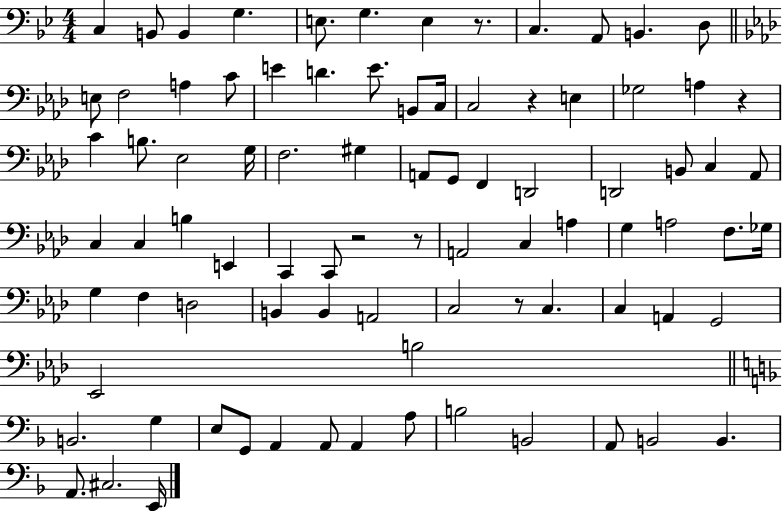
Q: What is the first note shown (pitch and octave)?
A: C3